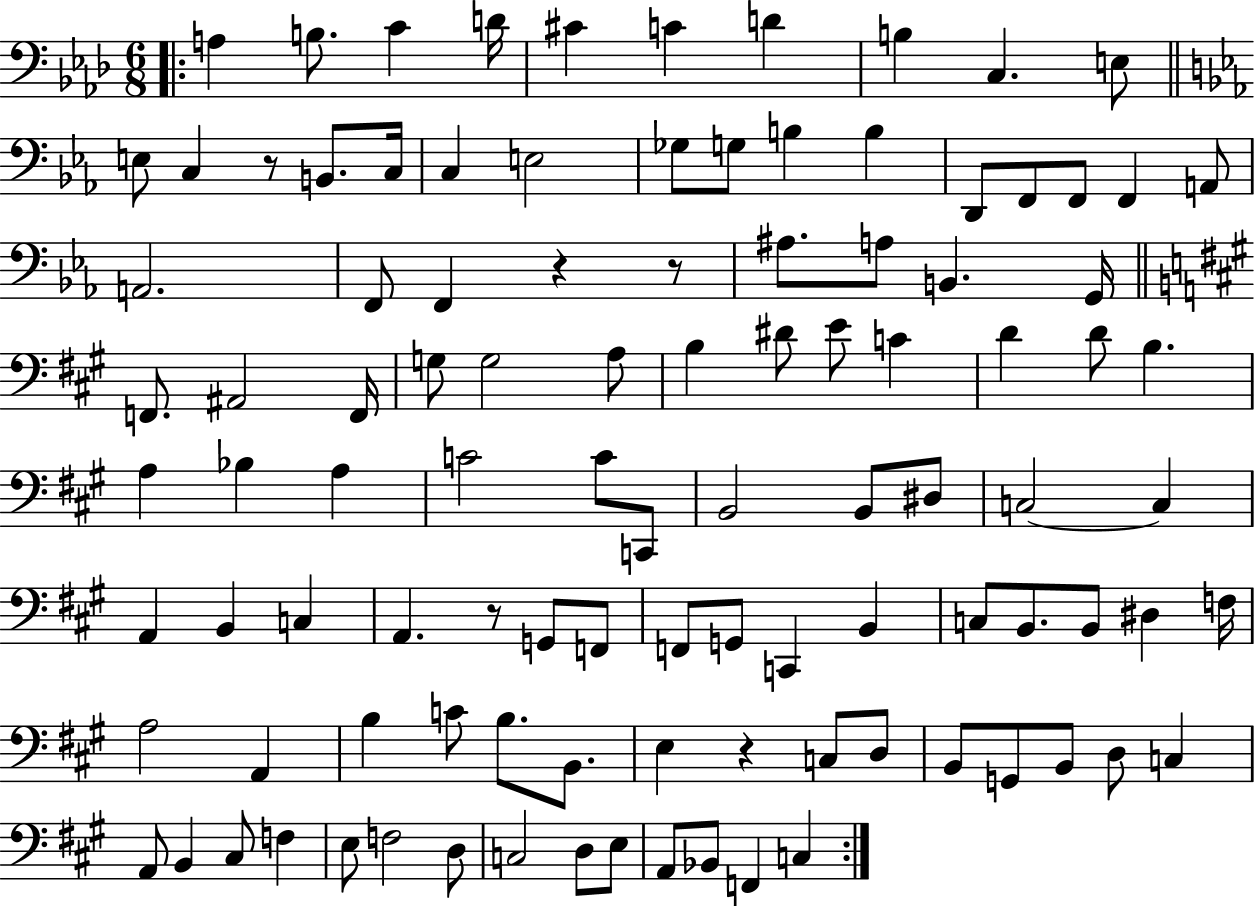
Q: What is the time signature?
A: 6/8